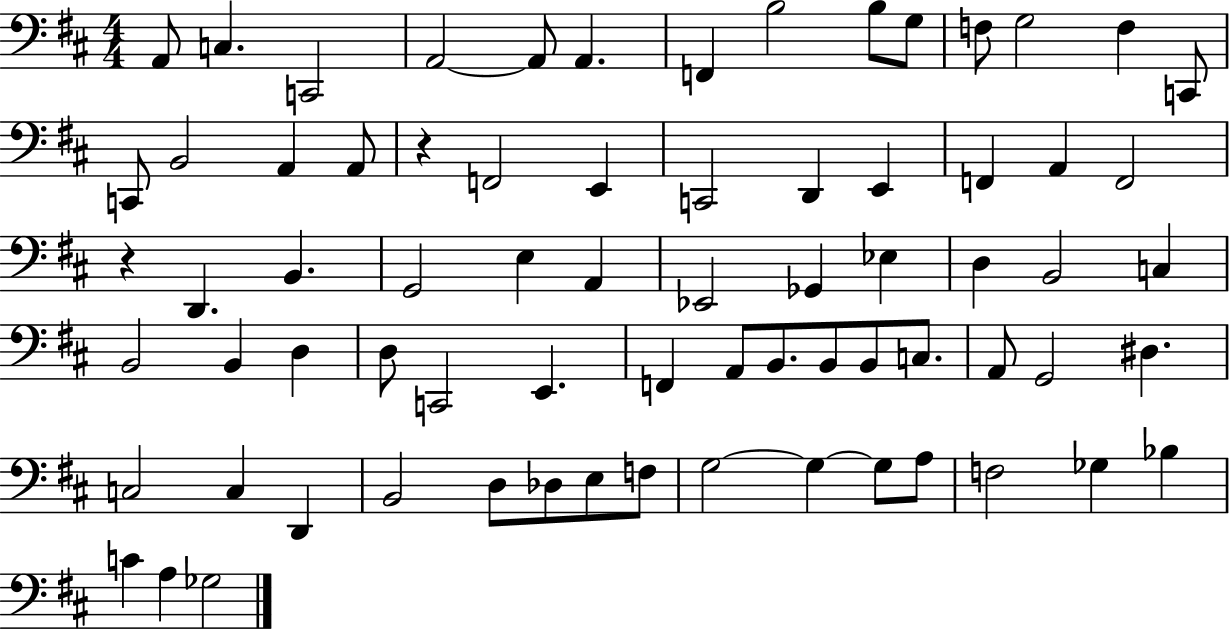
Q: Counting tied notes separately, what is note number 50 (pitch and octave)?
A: A2